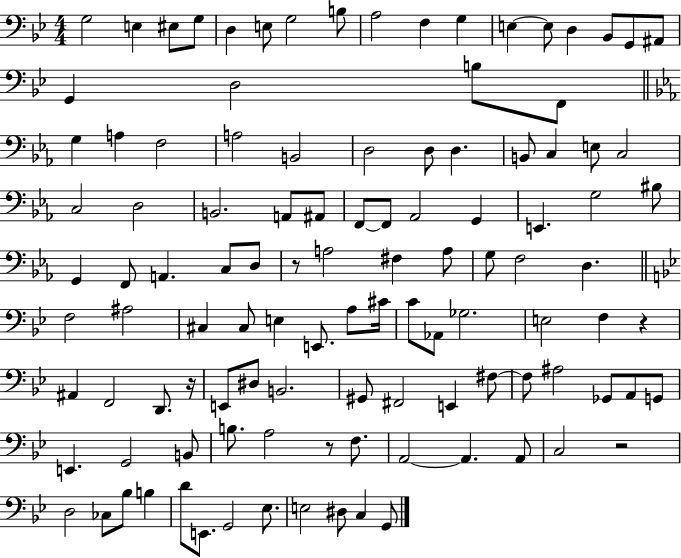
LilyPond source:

{
  \clef bass
  \numericTimeSignature
  \time 4/4
  \key bes \major
  g2 e4 eis8 g8 | d4 e8 g2 b8 | a2 f4 g4 | e4~ e8 d4 bes,8 g,8 ais,8 | \break g,4 d2 b8 f,8 | \bar "||" \break \key ees \major g4 a4 f2 | a2 b,2 | d2 d8 d4. | b,8 c4 e8 c2 | \break c2 d2 | b,2. a,8 ais,8 | f,8~ f,8 aes,2 g,4 | e,4. g2 bis8 | \break g,4 f,8 a,4. c8 d8 | r8 a2 fis4 a8 | g8 f2 d4. | \bar "||" \break \key bes \major f2 ais2 | cis4 cis8 e4 e,8. a8 cis'16 | c'8 aes,8 ges2. | e2 f4 r4 | \break ais,4 f,2 d,8. r16 | e,8 dis8 b,2. | gis,8 fis,2 e,4 fis8~ | fis8 ais2 ges,8 a,8 g,8 | \break e,4. g,2 b,8 | b8. a2 r8 f8. | a,2~ a,4. a,8 | c2 r2 | \break d2 ces8 bes8 b4 | d'8 e,8. g,2 ees8. | e2 dis8 c4 g,8 | \bar "|."
}